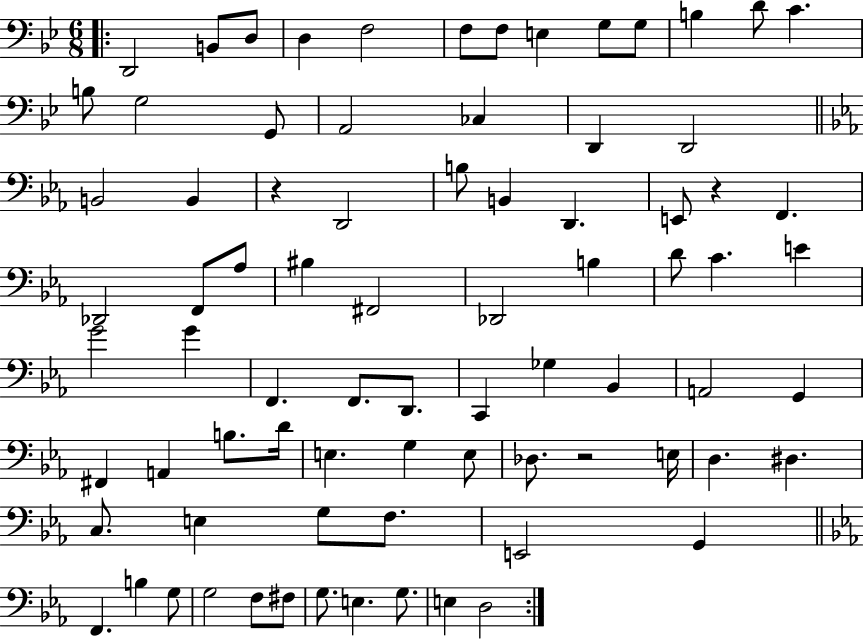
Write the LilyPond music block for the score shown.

{
  \clef bass
  \numericTimeSignature
  \time 6/8
  \key bes \major
  \repeat volta 2 { \bar ".|:" d,2 b,8 d8 | d4 f2 | f8 f8 e4 g8 g8 | b4 d'8 c'4. | \break b8 g2 g,8 | a,2 ces4 | d,4 d,2 | \bar "||" \break \key c \minor b,2 b,4 | r4 d,2 | b8 b,4 d,4. | e,8 r4 f,4. | \break des,2 f,8 aes8 | bis4 fis,2 | des,2 b4 | d'8 c'4. e'4 | \break g'2 g'4 | f,4. f,8. d,8. | c,4 ges4 bes,4 | a,2 g,4 | \break fis,4 a,4 b8. d'16 | e4. g4 e8 | des8. r2 e16 | d4. dis4. | \break c8. e4 g8 f8. | e,2 g,4 | \bar "||" \break \key ees \major f,4. b4 g8 | g2 f8 fis8 | g8. e4. g8. | e4 d2 | \break }
}